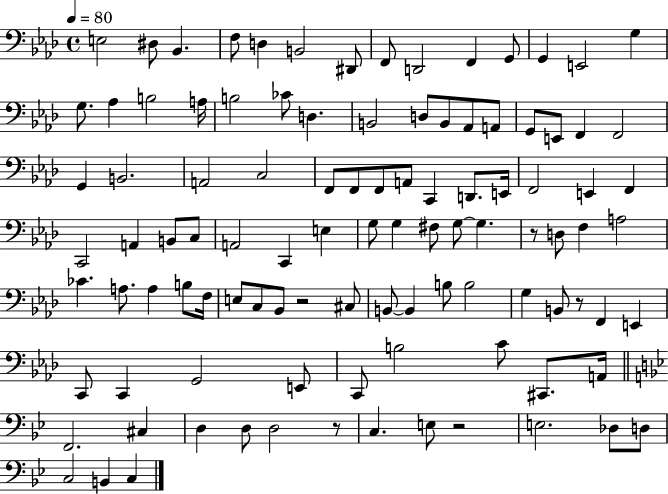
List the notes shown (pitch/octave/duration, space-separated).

E3/h D#3/e Bb2/q. F3/e D3/q B2/h D#2/e F2/e D2/h F2/q G2/e G2/q E2/h G3/q G3/e. Ab3/q B3/h A3/s B3/h Cb4/e D3/q. B2/h D3/e B2/e Ab2/e A2/e G2/e E2/e F2/q F2/h G2/q B2/h. A2/h C3/h F2/e F2/e F2/e A2/e C2/q D2/e. E2/s F2/h E2/q F2/q C2/h A2/q B2/e C3/e A2/h C2/q E3/q G3/e G3/q F#3/e G3/e G3/q. R/e D3/e F3/q A3/h Cb4/q. A3/e. A3/q B3/e F3/s E3/e C3/e Bb2/e R/h C#3/e B2/e B2/q B3/e B3/h G3/q B2/e R/e F2/q E2/q C2/e C2/q G2/h E2/e C2/e B3/h C4/e C#2/e. A2/s F2/h. C#3/q D3/q D3/e D3/h R/e C3/q. E3/e R/h E3/h. Db3/e D3/e C3/h B2/q C3/q